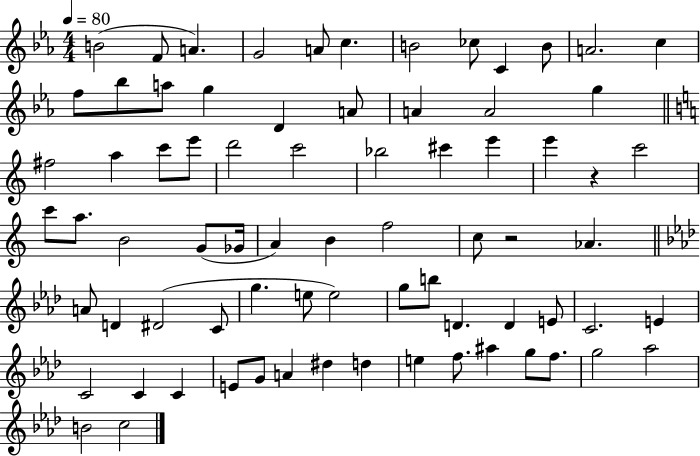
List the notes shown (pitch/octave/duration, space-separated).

B4/h F4/e A4/q. G4/h A4/e C5/q. B4/h Cb5/e C4/q B4/e A4/h. C5/q F5/e Bb5/e A5/e G5/q D4/q A4/e A4/q A4/h G5/q F#5/h A5/q C6/e E6/e D6/h C6/h Bb5/h C#6/q E6/q E6/q R/q C6/h C6/e A5/e. B4/h G4/e Gb4/s A4/q B4/q F5/h C5/e R/h Ab4/q. A4/e D4/q D#4/h C4/e G5/q. E5/e E5/h G5/e B5/e D4/q. D4/q E4/e C4/h. E4/q C4/h C4/q C4/q E4/e G4/e A4/q D#5/q D5/q E5/q F5/e. A#5/q G5/e F5/e. G5/h Ab5/h B4/h C5/h